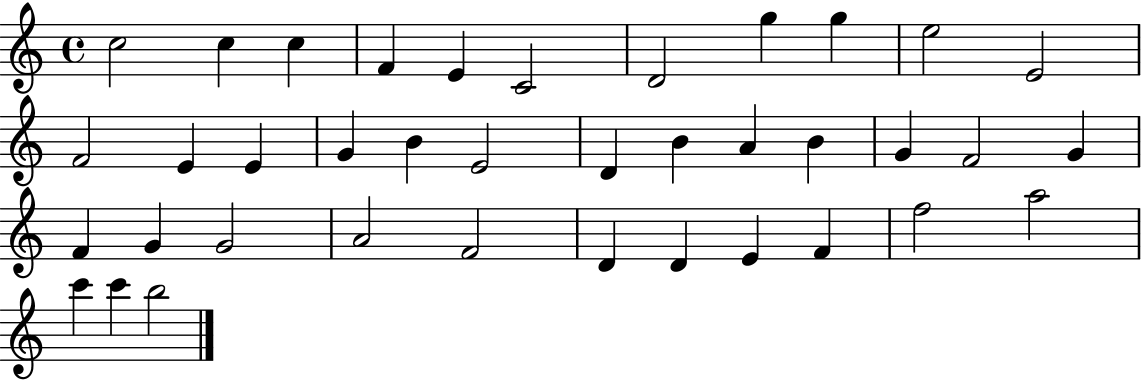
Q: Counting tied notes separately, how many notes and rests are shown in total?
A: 38